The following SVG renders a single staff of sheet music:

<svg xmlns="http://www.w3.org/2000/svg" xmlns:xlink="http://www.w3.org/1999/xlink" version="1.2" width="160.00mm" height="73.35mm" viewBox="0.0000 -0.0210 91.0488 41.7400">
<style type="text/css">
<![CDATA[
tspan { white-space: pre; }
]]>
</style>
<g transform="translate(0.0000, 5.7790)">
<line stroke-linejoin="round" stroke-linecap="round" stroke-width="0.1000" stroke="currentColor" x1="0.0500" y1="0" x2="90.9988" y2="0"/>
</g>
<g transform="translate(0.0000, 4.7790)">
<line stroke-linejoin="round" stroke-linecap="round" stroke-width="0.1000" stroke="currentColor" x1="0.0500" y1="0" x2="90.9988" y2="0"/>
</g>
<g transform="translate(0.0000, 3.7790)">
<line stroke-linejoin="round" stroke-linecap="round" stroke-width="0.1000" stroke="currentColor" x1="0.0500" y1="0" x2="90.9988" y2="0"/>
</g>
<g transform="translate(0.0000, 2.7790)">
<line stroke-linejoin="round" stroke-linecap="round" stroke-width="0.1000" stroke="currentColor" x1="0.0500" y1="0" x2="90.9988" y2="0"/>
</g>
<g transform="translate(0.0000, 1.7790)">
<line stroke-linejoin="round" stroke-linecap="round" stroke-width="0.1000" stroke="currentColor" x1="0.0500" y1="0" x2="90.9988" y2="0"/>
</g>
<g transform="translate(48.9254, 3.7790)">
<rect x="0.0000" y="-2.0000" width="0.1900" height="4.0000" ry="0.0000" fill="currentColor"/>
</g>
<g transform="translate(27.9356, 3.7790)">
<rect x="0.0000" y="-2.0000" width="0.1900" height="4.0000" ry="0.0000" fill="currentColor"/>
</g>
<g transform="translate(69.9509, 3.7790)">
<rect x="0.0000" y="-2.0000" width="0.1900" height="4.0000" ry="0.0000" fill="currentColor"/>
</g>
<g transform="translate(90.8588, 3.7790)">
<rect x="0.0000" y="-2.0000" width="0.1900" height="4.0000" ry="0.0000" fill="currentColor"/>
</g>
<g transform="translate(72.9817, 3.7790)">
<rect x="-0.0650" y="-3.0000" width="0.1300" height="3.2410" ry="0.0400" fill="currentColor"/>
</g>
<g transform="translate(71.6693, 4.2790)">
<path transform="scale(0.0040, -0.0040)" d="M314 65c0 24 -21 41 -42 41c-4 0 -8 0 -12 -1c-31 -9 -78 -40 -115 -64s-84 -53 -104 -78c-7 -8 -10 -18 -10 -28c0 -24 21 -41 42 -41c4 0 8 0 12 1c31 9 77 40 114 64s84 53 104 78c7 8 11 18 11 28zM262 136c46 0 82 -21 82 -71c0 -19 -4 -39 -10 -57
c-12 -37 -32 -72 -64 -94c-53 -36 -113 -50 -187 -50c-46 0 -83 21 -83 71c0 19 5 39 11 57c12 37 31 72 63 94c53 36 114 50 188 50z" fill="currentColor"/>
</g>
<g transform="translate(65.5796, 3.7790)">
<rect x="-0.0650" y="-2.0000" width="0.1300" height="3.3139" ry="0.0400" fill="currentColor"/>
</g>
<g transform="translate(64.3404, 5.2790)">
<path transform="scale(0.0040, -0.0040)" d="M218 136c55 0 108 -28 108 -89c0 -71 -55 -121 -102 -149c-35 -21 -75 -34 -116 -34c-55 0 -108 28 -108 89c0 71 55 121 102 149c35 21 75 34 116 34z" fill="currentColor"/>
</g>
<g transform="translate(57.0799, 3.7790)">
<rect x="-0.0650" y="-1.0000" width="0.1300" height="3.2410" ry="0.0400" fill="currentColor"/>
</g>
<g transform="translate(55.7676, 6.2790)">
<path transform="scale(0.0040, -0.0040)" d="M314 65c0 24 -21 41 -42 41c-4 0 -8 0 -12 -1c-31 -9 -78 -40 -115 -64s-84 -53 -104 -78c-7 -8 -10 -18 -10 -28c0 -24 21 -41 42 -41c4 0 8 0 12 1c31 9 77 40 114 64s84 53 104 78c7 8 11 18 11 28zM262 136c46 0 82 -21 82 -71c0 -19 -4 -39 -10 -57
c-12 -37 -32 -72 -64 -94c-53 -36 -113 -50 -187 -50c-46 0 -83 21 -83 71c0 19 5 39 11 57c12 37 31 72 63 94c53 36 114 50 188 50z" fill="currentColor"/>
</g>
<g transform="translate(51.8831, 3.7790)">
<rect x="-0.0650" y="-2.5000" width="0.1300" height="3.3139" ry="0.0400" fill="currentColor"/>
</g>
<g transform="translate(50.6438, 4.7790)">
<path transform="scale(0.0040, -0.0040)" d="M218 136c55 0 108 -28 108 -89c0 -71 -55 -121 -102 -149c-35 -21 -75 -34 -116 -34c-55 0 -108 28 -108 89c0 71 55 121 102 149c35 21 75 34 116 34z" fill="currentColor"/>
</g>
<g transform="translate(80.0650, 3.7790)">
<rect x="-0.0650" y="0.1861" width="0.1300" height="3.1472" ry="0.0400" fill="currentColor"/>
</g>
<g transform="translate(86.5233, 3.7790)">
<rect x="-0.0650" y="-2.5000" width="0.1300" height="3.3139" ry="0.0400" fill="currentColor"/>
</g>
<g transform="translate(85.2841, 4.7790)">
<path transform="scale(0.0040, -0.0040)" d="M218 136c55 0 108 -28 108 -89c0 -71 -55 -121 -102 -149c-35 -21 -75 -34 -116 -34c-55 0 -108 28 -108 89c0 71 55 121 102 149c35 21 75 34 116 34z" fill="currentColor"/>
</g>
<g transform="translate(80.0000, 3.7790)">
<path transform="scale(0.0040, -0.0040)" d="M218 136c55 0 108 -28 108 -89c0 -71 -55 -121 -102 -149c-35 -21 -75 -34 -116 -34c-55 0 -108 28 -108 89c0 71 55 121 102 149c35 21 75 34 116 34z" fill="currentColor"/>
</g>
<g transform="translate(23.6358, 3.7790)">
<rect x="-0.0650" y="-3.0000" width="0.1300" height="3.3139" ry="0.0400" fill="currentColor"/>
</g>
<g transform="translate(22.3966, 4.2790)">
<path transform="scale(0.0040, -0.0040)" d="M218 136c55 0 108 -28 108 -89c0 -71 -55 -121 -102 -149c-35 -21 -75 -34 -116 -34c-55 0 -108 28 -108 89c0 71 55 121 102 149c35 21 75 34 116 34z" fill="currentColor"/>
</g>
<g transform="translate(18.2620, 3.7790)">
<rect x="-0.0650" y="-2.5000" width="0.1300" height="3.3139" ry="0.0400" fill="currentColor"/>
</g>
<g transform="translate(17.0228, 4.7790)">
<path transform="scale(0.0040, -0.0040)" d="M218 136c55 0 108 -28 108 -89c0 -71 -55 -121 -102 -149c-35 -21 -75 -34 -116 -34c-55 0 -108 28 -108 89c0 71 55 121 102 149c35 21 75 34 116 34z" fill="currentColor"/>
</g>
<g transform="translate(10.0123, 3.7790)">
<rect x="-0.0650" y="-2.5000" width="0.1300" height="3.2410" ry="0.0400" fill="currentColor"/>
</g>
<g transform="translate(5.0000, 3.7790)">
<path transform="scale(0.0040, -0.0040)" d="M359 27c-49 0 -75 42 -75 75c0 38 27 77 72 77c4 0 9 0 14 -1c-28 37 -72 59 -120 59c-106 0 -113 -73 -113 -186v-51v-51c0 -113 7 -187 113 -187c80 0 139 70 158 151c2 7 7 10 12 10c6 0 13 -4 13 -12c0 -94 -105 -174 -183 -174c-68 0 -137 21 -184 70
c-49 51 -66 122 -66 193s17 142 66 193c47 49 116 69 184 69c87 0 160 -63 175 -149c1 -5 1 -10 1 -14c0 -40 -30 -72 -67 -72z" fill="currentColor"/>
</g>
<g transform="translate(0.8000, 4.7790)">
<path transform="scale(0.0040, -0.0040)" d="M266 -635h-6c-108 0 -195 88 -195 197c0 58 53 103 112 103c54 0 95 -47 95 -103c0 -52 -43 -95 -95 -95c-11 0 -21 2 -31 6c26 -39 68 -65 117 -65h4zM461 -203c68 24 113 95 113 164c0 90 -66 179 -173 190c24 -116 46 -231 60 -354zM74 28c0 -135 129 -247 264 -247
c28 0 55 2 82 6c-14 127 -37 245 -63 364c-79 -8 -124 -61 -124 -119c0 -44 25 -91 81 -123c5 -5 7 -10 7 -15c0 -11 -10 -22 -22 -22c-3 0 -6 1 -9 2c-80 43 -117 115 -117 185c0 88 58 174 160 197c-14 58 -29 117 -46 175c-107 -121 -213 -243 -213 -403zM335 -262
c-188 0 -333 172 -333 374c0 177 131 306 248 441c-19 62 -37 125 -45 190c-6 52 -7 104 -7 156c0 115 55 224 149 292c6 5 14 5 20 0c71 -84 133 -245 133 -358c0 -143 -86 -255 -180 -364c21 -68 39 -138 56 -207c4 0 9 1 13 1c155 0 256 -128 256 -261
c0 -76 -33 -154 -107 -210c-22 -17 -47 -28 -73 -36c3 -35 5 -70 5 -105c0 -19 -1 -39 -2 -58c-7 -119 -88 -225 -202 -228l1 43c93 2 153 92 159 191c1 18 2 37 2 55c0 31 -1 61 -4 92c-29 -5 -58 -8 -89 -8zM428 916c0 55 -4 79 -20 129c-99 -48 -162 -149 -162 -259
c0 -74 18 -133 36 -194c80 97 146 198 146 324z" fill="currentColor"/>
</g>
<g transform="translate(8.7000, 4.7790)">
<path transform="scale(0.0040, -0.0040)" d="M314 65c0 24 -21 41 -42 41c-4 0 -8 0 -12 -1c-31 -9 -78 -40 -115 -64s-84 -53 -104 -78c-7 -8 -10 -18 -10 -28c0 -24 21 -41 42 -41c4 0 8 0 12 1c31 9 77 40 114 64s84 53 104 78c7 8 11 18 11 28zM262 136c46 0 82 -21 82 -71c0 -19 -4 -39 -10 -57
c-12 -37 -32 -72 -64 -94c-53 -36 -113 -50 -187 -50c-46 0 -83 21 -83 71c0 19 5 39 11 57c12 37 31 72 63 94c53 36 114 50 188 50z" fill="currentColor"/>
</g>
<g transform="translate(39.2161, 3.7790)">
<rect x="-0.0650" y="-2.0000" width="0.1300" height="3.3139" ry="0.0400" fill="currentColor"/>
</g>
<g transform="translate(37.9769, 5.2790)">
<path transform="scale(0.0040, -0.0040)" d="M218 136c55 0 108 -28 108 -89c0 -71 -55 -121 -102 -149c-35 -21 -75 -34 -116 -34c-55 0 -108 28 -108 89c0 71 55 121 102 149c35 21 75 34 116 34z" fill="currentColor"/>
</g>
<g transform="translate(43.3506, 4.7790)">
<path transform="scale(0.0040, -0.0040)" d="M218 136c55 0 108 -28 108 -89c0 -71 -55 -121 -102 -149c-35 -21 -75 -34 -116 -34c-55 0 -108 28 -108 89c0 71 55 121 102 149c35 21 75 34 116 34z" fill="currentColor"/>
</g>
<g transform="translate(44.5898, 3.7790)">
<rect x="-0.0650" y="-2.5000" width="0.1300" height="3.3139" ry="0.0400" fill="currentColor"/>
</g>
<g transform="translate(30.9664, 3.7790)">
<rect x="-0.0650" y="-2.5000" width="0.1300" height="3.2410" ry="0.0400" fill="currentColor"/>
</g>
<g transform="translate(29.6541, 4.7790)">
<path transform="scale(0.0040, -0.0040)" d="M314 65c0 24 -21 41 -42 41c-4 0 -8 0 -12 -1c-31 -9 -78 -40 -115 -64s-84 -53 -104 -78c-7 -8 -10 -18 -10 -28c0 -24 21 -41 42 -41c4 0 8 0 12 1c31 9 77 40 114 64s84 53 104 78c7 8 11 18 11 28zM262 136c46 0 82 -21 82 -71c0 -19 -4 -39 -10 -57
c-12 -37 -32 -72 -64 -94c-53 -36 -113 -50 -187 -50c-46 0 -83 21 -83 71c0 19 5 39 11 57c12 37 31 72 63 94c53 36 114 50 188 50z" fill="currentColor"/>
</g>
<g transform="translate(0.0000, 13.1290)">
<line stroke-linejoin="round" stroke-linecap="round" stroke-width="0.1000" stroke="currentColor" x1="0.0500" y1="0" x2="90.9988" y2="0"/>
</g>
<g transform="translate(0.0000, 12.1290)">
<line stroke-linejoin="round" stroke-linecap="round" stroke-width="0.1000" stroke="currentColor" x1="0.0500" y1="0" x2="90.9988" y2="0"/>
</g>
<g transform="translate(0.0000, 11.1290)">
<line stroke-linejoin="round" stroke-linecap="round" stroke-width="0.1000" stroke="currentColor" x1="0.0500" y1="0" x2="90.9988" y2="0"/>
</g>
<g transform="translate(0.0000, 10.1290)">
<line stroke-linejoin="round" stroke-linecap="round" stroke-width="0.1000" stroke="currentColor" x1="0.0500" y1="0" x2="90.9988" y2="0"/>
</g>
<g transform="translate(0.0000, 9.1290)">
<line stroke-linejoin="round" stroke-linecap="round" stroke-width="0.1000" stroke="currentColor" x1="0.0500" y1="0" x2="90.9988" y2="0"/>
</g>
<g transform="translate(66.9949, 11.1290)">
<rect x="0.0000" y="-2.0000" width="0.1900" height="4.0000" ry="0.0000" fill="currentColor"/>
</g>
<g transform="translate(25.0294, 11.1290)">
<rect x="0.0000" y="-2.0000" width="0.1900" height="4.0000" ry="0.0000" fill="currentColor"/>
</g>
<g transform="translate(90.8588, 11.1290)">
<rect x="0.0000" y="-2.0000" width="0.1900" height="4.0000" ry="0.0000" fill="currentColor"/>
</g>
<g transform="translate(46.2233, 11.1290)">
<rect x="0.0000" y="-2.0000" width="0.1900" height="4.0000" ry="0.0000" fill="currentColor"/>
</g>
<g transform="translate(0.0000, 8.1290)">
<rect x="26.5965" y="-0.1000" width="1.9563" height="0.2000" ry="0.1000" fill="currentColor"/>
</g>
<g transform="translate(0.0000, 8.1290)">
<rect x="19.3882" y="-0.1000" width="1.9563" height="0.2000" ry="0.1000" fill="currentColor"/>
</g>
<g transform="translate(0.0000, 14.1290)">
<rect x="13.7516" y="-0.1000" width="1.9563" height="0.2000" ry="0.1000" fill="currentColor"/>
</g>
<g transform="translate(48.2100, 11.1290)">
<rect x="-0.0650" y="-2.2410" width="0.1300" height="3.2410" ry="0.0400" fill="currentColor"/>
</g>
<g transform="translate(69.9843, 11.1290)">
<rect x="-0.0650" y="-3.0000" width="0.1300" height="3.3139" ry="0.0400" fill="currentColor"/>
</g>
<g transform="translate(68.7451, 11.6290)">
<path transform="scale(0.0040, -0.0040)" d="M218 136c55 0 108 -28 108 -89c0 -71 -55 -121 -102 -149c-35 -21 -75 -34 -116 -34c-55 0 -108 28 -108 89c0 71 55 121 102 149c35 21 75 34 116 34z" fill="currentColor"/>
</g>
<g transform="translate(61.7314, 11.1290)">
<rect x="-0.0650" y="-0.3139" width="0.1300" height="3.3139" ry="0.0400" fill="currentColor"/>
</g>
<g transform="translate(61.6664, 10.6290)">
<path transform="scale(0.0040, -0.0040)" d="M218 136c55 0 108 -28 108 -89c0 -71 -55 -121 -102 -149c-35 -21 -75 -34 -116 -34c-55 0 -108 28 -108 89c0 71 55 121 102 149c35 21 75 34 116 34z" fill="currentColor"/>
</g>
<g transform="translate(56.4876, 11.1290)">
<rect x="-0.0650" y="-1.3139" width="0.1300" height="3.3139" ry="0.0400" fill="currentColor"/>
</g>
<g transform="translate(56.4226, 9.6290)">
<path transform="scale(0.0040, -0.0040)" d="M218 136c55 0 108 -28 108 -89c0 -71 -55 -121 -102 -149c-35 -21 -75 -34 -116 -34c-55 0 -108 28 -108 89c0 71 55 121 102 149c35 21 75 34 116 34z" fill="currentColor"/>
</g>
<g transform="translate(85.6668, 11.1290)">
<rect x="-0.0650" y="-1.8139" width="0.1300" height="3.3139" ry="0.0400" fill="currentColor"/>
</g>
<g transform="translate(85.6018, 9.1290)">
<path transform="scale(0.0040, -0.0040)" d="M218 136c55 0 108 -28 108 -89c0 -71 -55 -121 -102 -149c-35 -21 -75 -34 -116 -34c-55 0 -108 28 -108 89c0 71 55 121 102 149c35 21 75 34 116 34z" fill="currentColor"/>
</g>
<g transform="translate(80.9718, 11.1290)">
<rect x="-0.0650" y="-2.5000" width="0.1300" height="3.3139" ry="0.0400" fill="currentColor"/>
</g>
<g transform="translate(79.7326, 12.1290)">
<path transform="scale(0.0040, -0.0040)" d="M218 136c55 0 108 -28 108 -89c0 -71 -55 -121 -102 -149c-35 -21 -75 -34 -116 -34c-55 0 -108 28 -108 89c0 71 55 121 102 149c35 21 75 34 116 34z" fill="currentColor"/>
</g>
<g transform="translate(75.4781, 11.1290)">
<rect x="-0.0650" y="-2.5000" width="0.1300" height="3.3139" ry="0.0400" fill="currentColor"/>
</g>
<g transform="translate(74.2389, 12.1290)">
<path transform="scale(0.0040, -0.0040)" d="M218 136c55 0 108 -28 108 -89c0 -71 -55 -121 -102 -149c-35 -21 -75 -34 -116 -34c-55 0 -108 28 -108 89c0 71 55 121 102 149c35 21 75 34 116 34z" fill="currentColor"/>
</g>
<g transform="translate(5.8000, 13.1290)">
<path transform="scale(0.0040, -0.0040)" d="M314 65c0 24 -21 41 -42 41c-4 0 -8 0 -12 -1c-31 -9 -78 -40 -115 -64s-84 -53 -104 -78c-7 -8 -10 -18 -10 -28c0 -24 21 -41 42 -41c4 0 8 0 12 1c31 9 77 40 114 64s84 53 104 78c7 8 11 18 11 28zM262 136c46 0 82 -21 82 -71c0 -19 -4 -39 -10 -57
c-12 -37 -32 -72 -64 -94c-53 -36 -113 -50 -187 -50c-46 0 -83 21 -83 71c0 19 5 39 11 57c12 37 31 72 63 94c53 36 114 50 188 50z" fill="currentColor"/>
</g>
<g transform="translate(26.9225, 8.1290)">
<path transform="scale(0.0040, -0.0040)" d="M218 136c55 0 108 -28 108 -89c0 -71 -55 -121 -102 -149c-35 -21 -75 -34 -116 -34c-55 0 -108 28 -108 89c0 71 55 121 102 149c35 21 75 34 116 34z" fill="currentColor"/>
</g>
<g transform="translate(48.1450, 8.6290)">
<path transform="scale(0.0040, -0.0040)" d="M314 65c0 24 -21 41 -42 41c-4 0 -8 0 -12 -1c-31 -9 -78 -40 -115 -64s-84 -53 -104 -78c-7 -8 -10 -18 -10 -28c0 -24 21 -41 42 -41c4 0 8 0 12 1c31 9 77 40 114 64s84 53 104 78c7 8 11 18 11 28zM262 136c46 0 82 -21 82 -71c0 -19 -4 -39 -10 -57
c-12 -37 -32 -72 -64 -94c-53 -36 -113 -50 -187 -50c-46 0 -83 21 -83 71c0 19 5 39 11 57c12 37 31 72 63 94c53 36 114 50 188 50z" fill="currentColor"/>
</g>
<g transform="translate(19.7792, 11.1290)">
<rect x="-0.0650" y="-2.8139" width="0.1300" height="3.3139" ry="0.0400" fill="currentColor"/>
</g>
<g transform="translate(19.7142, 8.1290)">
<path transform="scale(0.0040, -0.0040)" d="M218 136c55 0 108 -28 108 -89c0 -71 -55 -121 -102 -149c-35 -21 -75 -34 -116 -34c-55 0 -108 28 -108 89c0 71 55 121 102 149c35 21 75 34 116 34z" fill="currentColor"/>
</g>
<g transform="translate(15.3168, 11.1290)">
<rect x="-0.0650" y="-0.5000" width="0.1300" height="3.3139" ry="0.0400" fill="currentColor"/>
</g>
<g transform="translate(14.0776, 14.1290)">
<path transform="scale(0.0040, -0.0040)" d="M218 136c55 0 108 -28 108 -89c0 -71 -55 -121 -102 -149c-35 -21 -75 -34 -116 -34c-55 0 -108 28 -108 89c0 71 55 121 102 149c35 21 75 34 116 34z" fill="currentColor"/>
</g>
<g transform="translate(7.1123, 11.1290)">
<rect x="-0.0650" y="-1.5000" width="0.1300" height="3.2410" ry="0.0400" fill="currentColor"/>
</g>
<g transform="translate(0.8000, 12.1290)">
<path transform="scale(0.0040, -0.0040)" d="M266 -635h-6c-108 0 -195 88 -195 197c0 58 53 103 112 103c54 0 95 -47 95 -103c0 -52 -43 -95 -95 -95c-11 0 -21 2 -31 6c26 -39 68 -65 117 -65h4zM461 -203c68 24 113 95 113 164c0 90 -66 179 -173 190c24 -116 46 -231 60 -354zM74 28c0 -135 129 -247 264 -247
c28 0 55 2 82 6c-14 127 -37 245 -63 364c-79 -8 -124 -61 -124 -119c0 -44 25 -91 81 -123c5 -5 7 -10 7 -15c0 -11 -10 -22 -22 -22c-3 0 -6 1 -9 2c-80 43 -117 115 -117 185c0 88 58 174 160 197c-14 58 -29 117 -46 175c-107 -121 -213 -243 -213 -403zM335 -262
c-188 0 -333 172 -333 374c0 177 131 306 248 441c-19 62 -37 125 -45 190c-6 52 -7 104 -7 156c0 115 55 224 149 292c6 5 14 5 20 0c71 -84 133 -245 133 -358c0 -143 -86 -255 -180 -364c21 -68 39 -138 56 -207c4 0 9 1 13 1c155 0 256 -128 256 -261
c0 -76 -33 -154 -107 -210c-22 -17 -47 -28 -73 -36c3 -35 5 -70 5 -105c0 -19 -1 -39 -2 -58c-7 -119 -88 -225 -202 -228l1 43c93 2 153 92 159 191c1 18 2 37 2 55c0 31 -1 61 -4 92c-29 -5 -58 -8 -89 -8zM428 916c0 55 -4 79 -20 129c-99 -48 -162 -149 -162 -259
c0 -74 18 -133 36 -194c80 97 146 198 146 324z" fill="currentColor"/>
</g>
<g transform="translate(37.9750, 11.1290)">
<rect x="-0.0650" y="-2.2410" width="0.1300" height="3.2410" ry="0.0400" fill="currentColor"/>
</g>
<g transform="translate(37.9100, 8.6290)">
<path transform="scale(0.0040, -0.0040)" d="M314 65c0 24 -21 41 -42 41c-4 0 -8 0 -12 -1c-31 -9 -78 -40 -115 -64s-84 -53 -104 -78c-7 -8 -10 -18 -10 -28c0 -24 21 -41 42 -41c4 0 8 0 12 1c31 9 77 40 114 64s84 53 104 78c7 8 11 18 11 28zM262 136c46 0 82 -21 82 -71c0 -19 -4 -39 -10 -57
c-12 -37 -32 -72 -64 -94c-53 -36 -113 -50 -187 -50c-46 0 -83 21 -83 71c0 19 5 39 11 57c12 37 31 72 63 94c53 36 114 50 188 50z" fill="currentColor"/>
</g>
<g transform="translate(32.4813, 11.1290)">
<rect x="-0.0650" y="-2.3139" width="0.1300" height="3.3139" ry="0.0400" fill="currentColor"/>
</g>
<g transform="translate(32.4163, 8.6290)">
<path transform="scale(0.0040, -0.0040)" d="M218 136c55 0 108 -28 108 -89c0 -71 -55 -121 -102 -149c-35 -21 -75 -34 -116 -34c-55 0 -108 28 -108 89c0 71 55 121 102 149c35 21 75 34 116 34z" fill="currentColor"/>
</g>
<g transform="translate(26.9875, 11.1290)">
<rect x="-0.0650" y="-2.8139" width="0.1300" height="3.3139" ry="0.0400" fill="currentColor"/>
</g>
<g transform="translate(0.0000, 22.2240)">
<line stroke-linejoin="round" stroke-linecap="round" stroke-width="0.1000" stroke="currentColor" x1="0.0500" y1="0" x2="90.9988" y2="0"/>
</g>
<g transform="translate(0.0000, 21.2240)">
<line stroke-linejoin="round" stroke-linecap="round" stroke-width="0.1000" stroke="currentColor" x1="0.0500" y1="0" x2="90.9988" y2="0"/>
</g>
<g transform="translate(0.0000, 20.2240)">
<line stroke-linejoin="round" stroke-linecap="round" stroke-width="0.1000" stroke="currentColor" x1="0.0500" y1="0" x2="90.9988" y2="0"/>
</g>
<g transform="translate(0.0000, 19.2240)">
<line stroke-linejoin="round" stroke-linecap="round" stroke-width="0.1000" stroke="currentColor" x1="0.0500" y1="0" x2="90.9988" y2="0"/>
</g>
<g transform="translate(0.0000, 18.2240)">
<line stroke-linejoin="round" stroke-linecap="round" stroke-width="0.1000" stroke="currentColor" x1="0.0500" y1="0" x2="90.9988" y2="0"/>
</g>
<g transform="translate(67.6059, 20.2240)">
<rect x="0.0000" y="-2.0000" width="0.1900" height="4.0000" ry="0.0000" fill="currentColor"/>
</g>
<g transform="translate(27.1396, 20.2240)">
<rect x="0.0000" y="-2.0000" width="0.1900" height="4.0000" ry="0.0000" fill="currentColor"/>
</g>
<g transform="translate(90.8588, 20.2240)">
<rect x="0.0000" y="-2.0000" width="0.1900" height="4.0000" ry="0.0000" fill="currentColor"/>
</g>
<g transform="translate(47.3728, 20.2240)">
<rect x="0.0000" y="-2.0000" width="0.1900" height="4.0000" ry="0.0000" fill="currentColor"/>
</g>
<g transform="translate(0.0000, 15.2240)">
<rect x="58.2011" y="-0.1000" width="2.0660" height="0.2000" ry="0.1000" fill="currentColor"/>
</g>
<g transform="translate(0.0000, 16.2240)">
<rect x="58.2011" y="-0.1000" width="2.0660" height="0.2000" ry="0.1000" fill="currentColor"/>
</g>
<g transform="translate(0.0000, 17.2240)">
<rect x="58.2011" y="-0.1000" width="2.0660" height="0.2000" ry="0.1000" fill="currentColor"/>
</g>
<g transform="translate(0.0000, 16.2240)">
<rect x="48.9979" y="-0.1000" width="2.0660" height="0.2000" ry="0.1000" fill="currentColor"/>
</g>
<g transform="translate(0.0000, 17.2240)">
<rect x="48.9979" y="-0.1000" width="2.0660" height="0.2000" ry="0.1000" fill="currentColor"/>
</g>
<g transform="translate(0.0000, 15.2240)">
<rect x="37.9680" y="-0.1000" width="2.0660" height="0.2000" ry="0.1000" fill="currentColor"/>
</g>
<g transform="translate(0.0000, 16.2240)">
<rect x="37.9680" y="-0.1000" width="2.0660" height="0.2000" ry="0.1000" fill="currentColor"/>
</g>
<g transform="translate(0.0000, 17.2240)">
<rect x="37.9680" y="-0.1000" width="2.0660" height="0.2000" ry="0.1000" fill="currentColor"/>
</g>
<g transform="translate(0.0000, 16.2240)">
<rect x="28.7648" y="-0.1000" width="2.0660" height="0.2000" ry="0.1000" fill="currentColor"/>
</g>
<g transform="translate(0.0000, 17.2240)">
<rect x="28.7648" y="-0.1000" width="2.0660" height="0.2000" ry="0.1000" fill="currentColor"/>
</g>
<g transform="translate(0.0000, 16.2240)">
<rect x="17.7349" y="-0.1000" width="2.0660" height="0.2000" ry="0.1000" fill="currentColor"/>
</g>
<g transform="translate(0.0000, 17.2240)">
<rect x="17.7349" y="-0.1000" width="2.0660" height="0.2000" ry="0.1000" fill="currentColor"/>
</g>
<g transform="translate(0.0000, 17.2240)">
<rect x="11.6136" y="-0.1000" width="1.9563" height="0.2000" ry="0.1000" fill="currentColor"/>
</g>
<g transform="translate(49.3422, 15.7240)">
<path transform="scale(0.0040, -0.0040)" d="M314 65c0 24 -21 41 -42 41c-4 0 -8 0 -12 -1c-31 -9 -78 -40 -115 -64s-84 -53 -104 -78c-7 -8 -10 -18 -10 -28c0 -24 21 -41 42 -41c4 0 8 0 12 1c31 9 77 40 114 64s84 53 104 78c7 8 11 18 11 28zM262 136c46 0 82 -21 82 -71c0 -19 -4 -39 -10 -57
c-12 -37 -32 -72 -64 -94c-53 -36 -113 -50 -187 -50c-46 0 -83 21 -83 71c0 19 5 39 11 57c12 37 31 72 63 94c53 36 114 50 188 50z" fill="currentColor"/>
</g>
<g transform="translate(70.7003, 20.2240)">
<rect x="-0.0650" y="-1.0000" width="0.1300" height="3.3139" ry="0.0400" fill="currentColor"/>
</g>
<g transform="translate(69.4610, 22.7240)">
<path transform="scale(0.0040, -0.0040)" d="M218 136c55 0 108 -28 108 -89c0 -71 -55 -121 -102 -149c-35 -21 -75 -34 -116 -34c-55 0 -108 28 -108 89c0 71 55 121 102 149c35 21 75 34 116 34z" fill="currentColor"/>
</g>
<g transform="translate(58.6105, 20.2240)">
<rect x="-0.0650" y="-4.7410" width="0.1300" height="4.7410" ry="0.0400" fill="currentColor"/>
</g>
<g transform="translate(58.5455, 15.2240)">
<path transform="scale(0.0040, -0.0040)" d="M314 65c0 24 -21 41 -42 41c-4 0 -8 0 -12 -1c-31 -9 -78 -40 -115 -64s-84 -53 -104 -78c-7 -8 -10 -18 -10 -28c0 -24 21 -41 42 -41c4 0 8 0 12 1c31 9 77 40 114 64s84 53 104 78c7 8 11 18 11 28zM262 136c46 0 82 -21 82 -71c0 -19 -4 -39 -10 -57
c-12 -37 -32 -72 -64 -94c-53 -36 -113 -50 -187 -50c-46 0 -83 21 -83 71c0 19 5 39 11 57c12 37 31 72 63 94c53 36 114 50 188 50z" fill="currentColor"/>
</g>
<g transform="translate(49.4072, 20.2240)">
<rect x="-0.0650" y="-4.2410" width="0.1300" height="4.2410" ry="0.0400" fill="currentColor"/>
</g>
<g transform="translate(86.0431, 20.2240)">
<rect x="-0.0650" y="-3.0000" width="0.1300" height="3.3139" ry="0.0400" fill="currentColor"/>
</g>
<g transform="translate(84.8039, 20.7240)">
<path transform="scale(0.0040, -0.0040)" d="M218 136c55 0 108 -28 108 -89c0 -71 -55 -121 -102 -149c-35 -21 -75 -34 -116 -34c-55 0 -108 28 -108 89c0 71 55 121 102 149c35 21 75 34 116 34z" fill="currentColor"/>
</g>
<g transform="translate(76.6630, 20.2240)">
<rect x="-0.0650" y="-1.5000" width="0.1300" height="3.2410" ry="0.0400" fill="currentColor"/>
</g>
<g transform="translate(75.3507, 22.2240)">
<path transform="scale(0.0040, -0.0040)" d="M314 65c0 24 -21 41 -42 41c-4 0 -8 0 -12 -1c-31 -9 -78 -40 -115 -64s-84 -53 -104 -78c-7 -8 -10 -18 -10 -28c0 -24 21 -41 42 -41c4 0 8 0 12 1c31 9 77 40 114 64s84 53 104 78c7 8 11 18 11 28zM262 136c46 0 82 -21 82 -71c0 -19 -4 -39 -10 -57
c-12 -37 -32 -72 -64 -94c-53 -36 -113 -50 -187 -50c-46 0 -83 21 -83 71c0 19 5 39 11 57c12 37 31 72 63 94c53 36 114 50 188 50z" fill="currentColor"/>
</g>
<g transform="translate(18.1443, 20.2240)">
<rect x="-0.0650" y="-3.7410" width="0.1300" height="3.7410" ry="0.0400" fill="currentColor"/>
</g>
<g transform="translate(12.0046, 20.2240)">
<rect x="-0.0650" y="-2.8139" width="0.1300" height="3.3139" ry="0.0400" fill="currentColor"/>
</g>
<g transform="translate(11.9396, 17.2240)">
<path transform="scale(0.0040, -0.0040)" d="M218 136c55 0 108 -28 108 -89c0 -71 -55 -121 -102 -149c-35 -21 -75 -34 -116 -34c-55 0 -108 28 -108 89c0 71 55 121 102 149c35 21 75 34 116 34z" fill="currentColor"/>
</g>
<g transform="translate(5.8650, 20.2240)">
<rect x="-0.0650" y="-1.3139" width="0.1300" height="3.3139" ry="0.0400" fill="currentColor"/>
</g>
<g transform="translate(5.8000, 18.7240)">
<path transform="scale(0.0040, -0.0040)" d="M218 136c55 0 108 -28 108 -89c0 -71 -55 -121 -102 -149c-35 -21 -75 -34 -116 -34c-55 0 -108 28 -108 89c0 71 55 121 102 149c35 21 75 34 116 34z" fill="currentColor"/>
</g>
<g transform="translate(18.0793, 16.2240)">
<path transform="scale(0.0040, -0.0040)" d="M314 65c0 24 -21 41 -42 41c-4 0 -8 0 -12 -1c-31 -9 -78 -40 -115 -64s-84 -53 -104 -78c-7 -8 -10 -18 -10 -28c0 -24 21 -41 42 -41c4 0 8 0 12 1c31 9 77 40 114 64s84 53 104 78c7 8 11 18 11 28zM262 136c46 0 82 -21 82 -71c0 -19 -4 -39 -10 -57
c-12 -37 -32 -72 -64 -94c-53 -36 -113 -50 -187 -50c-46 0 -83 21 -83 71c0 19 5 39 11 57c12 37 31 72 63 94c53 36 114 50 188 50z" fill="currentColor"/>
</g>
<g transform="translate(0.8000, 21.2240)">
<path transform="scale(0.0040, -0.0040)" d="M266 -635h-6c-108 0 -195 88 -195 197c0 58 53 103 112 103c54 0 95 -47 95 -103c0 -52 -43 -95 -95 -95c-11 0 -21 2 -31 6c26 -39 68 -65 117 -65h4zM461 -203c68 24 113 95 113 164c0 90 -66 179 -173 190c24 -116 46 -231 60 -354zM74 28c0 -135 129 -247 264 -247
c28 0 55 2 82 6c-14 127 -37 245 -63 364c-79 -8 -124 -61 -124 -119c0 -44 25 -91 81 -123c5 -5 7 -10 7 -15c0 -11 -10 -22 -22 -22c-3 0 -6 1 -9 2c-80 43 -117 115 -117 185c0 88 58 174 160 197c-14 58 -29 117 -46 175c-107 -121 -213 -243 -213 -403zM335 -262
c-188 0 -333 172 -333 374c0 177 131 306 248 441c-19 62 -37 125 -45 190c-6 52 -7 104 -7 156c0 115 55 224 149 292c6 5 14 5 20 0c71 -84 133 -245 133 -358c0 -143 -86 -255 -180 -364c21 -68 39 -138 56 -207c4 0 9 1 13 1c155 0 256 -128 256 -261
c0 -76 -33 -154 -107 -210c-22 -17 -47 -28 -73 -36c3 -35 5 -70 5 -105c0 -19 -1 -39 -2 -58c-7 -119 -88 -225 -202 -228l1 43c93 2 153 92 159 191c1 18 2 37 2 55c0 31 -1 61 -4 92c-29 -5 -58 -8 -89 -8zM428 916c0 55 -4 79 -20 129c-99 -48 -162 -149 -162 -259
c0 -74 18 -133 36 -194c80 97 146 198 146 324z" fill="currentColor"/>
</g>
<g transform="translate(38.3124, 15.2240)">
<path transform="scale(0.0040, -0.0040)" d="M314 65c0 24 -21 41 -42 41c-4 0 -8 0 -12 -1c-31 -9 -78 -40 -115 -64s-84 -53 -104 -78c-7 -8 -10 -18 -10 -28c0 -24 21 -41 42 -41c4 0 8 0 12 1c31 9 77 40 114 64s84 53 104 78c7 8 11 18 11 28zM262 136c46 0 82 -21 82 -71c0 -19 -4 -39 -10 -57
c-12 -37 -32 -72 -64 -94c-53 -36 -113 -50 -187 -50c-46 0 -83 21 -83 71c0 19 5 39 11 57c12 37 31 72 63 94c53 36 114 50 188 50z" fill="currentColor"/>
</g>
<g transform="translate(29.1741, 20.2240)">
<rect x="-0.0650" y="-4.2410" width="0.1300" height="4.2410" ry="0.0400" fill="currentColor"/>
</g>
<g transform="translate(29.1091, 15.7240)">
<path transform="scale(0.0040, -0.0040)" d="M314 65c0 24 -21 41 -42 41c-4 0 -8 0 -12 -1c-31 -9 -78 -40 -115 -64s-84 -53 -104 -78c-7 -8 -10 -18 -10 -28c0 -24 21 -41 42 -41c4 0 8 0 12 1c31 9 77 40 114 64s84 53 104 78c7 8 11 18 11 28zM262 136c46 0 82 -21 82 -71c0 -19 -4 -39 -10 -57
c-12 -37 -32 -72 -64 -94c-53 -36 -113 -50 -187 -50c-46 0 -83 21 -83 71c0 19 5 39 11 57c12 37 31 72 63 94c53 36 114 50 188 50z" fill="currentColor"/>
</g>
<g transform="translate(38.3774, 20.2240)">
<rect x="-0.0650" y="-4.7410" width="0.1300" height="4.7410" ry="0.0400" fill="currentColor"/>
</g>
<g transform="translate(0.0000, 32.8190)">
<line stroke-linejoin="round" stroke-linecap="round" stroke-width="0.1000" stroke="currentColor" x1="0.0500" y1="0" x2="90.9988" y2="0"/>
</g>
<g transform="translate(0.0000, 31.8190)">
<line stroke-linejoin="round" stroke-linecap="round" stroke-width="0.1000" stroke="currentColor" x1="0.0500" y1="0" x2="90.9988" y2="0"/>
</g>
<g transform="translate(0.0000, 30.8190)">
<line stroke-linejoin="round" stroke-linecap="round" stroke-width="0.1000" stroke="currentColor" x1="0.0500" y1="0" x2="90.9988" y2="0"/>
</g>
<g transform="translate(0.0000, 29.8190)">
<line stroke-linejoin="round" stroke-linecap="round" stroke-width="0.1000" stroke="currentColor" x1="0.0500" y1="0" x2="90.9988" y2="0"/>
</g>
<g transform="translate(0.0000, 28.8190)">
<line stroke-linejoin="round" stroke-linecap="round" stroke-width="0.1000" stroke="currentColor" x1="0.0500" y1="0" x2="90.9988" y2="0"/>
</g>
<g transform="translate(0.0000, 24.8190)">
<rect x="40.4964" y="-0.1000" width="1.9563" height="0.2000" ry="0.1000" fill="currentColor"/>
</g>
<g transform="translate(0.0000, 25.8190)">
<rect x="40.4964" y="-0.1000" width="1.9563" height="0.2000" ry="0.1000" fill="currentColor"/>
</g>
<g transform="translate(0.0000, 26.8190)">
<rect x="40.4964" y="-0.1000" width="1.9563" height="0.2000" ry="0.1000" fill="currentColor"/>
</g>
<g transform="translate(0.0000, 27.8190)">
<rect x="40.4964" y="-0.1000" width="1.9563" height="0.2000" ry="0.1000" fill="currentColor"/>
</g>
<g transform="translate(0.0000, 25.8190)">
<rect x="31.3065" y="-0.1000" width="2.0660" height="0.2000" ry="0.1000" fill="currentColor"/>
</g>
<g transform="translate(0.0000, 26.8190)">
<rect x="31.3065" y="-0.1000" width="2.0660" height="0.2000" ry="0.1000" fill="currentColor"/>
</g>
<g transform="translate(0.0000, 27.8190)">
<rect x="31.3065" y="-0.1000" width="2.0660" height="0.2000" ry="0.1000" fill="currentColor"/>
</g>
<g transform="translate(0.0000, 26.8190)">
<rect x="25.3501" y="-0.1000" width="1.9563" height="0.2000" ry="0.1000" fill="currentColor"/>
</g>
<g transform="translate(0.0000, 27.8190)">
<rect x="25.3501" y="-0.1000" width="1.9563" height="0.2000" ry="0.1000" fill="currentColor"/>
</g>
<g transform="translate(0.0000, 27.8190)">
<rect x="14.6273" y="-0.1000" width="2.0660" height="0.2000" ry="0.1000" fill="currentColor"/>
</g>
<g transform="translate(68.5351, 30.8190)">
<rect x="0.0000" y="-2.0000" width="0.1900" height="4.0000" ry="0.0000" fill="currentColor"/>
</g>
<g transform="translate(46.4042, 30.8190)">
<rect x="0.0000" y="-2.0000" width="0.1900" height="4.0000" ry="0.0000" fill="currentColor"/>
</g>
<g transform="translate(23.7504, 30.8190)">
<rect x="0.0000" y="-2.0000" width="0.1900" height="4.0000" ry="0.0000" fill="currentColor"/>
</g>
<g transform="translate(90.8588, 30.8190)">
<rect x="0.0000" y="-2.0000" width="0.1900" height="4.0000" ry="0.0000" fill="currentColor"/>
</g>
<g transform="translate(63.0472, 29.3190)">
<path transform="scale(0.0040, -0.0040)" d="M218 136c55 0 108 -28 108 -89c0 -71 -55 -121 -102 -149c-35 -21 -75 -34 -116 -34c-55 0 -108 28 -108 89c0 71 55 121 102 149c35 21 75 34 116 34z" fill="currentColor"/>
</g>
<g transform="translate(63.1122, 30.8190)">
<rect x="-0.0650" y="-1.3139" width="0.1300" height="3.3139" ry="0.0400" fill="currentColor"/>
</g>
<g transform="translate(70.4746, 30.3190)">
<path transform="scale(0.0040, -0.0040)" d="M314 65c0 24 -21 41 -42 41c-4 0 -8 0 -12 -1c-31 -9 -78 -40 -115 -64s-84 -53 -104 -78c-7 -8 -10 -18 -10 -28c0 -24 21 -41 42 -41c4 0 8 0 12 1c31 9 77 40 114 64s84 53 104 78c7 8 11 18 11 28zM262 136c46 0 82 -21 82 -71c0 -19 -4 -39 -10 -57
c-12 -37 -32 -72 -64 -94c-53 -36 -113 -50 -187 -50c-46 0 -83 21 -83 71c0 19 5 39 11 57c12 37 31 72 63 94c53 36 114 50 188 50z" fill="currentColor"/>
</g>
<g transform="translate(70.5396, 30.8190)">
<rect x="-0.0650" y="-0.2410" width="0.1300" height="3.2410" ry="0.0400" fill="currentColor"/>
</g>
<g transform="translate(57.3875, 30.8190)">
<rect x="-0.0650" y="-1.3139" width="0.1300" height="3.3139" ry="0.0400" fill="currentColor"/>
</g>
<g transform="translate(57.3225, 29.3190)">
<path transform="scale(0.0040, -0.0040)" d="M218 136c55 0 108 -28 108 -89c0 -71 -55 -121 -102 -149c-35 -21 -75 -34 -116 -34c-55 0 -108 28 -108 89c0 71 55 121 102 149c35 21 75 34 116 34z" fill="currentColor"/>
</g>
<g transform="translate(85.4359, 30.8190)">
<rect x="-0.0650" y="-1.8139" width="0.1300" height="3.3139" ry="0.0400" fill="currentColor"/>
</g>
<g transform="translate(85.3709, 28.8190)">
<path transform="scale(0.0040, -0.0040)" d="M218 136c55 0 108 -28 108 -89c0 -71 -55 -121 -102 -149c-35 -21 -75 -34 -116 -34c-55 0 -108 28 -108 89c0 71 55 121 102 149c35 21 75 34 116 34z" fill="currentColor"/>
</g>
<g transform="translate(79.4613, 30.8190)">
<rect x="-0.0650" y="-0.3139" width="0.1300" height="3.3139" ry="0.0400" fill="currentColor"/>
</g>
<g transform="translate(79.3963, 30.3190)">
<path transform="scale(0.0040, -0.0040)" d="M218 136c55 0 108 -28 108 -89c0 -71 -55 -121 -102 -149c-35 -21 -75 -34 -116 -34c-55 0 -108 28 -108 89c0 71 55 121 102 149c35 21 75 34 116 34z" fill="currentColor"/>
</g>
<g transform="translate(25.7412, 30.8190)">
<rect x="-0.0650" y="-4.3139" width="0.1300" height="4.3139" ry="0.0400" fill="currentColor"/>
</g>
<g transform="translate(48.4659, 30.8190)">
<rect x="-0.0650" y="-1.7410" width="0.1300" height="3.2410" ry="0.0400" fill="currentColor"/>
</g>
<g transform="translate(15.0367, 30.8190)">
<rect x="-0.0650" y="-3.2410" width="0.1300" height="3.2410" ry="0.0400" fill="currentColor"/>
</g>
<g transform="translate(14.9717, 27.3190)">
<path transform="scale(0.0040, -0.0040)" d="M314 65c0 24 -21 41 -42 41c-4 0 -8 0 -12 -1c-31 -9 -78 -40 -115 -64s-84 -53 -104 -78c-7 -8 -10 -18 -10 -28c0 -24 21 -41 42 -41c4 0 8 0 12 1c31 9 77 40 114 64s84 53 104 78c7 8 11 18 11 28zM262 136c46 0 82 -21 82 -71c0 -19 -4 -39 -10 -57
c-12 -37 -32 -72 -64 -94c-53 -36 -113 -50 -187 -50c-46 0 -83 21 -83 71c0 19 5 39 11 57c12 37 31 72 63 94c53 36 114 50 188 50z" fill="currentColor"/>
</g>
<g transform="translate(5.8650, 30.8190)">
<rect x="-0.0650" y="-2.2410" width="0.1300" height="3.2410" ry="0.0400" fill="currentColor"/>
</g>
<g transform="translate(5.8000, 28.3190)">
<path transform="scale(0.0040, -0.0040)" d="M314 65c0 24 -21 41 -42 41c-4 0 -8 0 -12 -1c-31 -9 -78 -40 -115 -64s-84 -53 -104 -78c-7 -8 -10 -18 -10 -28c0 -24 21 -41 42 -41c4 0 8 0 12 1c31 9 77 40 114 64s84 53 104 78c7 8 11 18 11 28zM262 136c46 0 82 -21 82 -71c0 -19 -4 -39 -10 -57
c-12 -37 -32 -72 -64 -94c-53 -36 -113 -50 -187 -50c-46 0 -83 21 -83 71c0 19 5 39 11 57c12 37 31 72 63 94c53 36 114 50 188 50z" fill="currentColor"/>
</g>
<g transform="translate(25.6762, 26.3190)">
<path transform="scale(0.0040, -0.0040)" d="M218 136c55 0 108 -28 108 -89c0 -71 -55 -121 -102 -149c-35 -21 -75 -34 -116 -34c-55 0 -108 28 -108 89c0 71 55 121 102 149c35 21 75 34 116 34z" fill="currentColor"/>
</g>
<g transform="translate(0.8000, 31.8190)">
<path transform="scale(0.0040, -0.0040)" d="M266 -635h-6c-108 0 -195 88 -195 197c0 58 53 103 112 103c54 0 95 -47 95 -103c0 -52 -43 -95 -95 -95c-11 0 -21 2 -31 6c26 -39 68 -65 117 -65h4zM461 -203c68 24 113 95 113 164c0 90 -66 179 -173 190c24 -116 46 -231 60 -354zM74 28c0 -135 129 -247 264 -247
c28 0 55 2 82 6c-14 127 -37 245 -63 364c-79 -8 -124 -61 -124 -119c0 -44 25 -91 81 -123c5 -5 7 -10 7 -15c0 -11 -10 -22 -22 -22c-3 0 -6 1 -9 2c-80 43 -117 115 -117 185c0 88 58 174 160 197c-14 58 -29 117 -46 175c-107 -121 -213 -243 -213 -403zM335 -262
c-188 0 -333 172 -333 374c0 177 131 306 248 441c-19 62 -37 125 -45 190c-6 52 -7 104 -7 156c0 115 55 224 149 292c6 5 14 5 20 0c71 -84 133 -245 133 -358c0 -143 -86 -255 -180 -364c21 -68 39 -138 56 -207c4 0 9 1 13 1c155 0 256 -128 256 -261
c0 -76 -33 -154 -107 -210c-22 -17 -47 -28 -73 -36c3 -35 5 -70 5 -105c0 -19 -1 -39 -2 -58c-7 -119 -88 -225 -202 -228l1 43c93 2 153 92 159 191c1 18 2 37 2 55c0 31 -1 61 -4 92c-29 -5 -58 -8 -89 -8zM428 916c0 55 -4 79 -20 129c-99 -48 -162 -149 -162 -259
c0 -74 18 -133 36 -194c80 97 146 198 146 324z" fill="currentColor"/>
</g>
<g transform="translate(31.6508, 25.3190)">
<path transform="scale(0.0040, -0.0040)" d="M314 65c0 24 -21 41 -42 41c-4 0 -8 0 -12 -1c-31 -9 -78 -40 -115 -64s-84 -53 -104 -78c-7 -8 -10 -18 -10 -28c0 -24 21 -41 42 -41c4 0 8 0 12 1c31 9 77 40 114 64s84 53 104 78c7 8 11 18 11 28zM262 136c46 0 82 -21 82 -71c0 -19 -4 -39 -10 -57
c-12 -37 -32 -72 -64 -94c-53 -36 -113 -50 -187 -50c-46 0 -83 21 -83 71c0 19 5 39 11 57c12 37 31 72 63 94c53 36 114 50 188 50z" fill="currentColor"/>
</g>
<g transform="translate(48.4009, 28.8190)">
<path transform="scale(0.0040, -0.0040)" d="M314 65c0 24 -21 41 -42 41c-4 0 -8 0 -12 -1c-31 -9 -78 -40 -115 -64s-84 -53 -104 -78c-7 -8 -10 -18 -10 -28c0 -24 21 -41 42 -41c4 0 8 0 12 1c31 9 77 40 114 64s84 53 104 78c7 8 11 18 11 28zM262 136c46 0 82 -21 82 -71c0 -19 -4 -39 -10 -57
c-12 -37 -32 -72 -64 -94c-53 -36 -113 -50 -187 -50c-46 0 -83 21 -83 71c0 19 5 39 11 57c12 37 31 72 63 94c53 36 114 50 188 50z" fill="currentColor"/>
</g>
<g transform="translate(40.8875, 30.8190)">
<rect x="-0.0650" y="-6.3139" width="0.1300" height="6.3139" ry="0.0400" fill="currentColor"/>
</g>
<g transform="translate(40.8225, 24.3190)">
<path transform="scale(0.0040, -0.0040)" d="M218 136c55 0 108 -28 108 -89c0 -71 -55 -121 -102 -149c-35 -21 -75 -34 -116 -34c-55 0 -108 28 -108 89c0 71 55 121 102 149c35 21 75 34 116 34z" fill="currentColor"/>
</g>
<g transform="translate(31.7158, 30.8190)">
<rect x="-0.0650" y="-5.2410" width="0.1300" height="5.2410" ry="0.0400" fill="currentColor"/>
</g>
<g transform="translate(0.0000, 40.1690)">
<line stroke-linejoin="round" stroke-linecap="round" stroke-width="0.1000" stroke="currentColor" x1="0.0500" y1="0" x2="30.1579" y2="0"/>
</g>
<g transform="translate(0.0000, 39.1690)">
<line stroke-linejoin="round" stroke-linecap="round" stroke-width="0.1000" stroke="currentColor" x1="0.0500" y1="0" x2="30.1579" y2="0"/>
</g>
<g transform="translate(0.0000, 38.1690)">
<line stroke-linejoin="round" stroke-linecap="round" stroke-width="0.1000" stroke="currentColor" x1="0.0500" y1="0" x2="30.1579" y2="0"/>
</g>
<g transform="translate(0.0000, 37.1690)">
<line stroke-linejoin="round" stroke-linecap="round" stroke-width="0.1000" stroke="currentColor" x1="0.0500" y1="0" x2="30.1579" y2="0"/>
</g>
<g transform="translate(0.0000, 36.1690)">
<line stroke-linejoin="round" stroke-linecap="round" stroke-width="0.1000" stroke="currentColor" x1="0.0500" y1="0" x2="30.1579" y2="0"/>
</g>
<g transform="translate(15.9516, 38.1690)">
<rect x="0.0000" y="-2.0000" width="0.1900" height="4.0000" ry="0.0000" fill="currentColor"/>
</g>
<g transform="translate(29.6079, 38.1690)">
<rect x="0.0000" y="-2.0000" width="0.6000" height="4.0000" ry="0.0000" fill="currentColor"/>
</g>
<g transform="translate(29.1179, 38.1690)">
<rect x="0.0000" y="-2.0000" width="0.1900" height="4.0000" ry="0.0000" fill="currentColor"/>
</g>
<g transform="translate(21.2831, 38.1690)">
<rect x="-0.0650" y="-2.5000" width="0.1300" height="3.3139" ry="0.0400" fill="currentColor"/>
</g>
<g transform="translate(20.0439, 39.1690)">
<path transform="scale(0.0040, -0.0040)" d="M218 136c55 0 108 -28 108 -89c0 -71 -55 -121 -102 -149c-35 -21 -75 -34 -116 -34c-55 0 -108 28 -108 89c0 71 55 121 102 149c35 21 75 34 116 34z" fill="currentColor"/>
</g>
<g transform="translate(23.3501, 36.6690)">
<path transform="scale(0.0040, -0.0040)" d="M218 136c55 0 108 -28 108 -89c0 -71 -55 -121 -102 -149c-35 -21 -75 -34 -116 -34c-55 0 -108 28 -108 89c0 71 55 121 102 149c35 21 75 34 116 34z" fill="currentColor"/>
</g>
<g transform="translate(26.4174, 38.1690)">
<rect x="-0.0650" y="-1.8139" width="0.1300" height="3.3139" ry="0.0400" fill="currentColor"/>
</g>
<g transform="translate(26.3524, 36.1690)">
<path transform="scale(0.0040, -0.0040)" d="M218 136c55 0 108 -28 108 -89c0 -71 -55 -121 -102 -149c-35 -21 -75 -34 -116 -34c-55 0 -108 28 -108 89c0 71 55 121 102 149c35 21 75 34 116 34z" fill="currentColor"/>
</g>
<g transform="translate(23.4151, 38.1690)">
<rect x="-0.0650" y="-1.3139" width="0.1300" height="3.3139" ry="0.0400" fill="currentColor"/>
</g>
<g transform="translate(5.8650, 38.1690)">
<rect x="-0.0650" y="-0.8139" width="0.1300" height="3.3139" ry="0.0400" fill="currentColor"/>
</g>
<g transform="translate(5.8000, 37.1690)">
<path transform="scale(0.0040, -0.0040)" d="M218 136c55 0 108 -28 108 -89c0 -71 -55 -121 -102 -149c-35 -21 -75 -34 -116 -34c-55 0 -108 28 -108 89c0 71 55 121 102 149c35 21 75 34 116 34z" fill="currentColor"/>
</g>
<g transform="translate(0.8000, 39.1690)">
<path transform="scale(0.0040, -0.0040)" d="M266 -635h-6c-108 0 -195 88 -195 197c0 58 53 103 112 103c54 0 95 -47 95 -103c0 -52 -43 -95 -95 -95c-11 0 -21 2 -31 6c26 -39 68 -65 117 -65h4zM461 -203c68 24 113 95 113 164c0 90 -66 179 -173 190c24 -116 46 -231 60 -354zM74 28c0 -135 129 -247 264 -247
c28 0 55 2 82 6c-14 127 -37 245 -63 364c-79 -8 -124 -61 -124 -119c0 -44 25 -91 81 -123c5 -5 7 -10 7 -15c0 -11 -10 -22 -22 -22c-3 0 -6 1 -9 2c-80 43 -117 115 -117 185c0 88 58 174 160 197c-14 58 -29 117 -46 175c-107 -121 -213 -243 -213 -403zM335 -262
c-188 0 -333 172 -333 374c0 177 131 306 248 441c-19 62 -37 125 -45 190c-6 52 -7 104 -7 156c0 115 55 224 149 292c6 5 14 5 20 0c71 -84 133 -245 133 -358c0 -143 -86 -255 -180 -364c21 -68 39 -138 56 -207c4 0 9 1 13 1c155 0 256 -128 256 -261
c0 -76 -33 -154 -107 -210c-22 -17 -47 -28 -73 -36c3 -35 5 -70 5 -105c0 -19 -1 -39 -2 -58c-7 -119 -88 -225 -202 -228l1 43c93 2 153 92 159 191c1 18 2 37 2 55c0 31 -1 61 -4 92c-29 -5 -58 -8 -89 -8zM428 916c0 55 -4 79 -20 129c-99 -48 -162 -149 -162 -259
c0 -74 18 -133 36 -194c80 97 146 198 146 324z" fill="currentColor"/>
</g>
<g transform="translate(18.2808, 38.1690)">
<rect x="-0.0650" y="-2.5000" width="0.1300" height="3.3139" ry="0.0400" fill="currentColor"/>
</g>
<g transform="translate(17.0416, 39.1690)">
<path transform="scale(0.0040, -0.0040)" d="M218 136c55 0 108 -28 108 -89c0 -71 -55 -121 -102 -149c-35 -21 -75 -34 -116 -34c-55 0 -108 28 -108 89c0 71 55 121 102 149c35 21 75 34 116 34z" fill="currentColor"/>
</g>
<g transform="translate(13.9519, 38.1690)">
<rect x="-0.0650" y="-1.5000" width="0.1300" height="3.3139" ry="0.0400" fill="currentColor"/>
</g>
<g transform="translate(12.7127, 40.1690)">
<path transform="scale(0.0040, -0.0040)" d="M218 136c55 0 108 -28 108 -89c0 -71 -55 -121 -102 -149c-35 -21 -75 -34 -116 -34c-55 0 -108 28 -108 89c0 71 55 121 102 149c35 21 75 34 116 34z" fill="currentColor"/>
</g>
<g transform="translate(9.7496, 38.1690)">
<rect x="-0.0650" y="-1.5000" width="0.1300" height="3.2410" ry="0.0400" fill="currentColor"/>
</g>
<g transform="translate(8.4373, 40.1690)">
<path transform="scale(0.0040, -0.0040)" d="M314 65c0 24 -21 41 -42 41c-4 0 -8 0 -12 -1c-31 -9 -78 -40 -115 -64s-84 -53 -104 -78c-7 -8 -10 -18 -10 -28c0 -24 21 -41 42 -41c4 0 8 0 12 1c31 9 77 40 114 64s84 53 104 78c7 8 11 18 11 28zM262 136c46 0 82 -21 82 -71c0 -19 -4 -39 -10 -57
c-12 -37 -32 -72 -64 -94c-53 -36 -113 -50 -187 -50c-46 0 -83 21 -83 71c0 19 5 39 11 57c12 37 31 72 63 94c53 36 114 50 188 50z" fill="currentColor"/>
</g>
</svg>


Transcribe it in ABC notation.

X:1
T:
M:C
L:1/8
K:C
G4 G2 A2 | G4 F2 G2 | G2 D4 F2 | A4 B2 G2 |
E4 C2 a2 | a2 g2 g4 | g4 e2 c2 | A2 G2 G2 f2 |
e2 a2 c'4 | d'4 e'4 | d'4 e'4 | D2 E4 A2 |
g4 b4 | d'2 f'4 a'2 | f4 e2 e2 | c4 c2 f2 |
d2 E4 E2 | G2 G2 e2 f2 |]